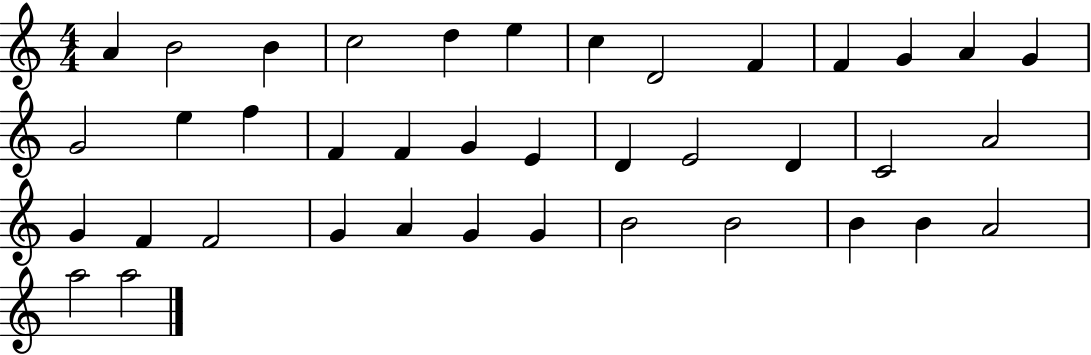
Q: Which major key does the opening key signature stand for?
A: C major